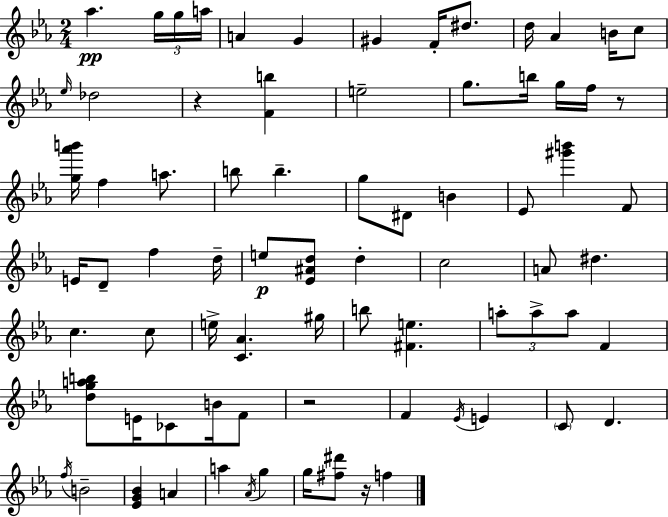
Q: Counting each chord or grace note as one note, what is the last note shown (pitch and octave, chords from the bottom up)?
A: F5